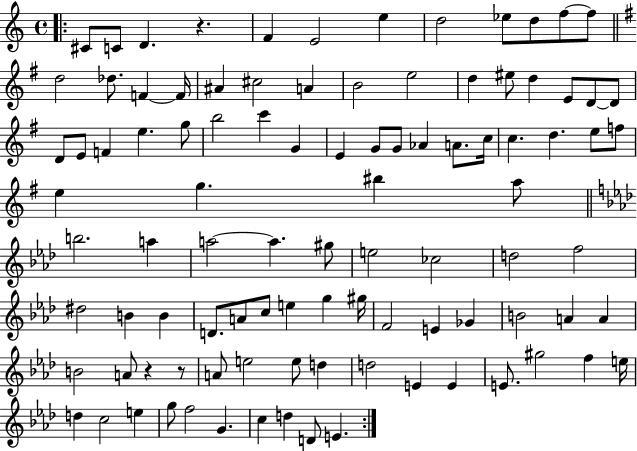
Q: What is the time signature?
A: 4/4